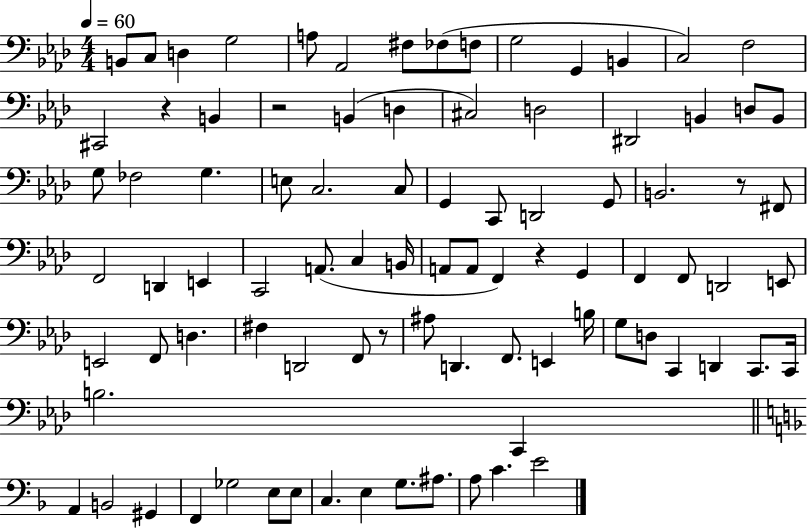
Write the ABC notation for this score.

X:1
T:
M:4/4
L:1/8
Q:1/4=60
K:Ab clef=bass
=B,, C, =D,2 G,4 | =A, _A,,4 ^F, (_F, =F, | G,4 G,,2 =B,,2 | C,4) F,4 |
^C,,4 z2 =B,,2 | z4 (=B,,2 =D,2 | ^C,4) =D,4 | ^D,,4 =B,,2 =D, =B,, |
G, _F,4 G,3 | =E, C,6 C, | G,,2 C,, =D,,4 G,, | =B,,6 z ^F,, |
F,,4 =D,,2 =E,,2 | C,,4 (=A,,3/2 C,2 =B,,/2 | =A,, =A,, F,,2) z2 G,,2 | F,,2 F,, =D,,4 =E,, |
=E,,4 F,, =D,3 | ^F,2 =D,,4 =F,, z | ^A, =D,,3 F,,3/2 =E,,2 =B,/2 | G, =D, C,,2 =D,,2 C,,3/2 C,,/2 |
=B,6 C,,2 ||
K:Dm clef=bass
A,,2 =B,,4 ^G,,2 | F,,2 _G,4 E, E, | C,3 E,2 G,3/2 ^A,3/2 | A, C3 E4 |]